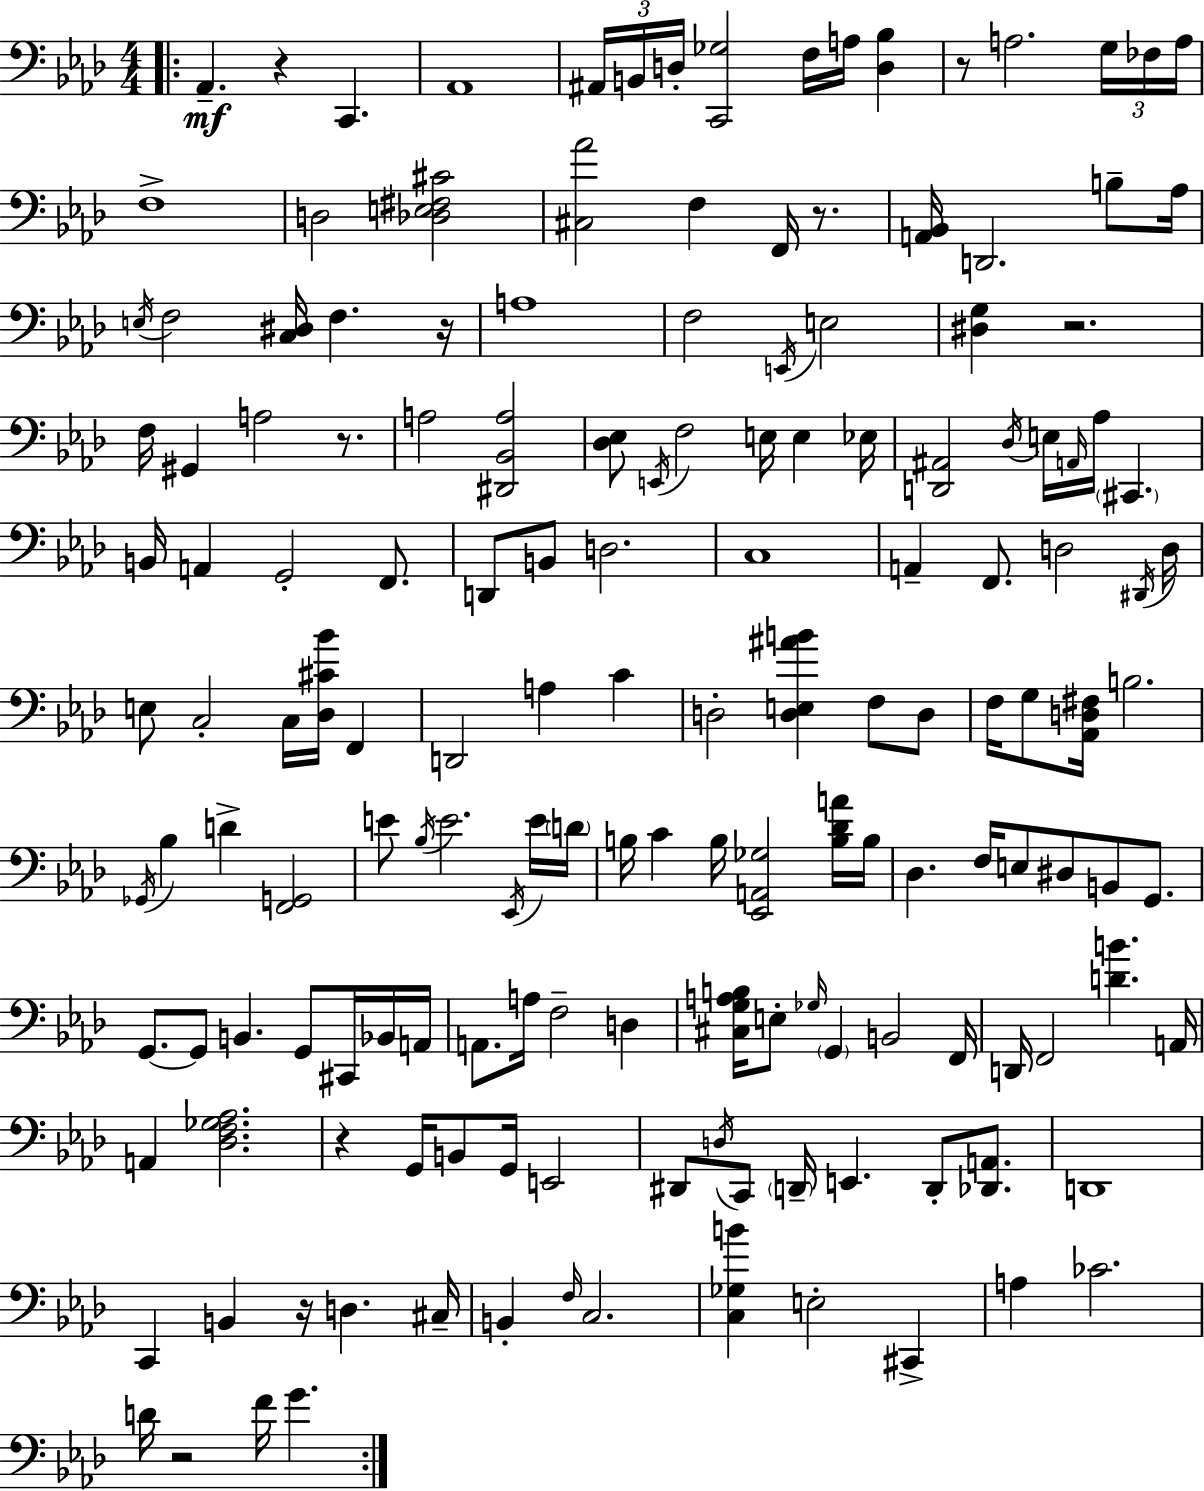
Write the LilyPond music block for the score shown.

{
  \clef bass
  \numericTimeSignature
  \time 4/4
  \key f \minor
  \repeat volta 2 { \bar ".|:" aes,4.--\mf r4 c,4. | aes,1 | \tuplet 3/2 { ais,16 b,16 d16-. } <c, ges>2 f16 a16 <d bes>4 | r8 a2. \tuplet 3/2 { g16 fes16 a16 } | \break f1-> | d2 <des e fis cis'>2 | <cis aes'>2 f4 f,16 r8. | <a, bes,>16 d,2. b8-- aes16 | \break \acciaccatura { e16 } f2 <c dis>16 f4. r16 | a1 | f2 \acciaccatura { e,16 } e2 | <dis g>4 r2. | \break f16 gis,4 a2 r8. | a2 <dis, bes, a>2 | <des ees>8 \acciaccatura { e,16 } f2 e16 e4 ees16 | <d, ais,>2 \acciaccatura { des16 } e16 \grace { a,16 } aes16 \parenthesize cis,4. | \break b,16 a,4 g,2-. f,8. | d,8 b,8 d2. | c1 | a,4-- f,8. d2 \acciaccatura { dis,16 } d16 | \break e8 c2-. c16 <des cis' bes'>16 f,4 | d,2 a4 c'4 | d2-. <d e ais' b'>4 f8 d8 | f16 g8 <aes, d fis>16 b2. | \break \acciaccatura { ges,16 } bes4 d'4-> <f, g,>2 | e'8 \acciaccatura { bes16 } e'2. \acciaccatura { ees,16 } e'16 \parenthesize d'16 | b16 c'4 b16 <ees, a, ges>2 <b des' a'>16 b16 | des4. f16 e8 dis8 b,8 g,8. | \break g,8.~ g,8 b,4. g,8 cis,16 bes,16 a,16 | a,8. a16 f2-- d4 | <cis g a b>16 e8-. \grace { ges16 } \parenthesize g,4 b,2 f,16 | d,16 f,2 <d' b'>4. a,16 | \break a,4 <des f ges aes>2. | r4 g,16 b,8 g,16 e,2 | dis,8 \acciaccatura { d16 } c,8 \parenthesize d,16-- e,4. d,8-. <des, a,>8. | d,1 | \break c,4 b,4 r16 d4. cis16-- | b,4-. \grace { f16 } c2. | <c ges b'>4 e2-. cis,4-> | a4 ces'2. | \break d'16 r2 f'16 g'4. | }
}